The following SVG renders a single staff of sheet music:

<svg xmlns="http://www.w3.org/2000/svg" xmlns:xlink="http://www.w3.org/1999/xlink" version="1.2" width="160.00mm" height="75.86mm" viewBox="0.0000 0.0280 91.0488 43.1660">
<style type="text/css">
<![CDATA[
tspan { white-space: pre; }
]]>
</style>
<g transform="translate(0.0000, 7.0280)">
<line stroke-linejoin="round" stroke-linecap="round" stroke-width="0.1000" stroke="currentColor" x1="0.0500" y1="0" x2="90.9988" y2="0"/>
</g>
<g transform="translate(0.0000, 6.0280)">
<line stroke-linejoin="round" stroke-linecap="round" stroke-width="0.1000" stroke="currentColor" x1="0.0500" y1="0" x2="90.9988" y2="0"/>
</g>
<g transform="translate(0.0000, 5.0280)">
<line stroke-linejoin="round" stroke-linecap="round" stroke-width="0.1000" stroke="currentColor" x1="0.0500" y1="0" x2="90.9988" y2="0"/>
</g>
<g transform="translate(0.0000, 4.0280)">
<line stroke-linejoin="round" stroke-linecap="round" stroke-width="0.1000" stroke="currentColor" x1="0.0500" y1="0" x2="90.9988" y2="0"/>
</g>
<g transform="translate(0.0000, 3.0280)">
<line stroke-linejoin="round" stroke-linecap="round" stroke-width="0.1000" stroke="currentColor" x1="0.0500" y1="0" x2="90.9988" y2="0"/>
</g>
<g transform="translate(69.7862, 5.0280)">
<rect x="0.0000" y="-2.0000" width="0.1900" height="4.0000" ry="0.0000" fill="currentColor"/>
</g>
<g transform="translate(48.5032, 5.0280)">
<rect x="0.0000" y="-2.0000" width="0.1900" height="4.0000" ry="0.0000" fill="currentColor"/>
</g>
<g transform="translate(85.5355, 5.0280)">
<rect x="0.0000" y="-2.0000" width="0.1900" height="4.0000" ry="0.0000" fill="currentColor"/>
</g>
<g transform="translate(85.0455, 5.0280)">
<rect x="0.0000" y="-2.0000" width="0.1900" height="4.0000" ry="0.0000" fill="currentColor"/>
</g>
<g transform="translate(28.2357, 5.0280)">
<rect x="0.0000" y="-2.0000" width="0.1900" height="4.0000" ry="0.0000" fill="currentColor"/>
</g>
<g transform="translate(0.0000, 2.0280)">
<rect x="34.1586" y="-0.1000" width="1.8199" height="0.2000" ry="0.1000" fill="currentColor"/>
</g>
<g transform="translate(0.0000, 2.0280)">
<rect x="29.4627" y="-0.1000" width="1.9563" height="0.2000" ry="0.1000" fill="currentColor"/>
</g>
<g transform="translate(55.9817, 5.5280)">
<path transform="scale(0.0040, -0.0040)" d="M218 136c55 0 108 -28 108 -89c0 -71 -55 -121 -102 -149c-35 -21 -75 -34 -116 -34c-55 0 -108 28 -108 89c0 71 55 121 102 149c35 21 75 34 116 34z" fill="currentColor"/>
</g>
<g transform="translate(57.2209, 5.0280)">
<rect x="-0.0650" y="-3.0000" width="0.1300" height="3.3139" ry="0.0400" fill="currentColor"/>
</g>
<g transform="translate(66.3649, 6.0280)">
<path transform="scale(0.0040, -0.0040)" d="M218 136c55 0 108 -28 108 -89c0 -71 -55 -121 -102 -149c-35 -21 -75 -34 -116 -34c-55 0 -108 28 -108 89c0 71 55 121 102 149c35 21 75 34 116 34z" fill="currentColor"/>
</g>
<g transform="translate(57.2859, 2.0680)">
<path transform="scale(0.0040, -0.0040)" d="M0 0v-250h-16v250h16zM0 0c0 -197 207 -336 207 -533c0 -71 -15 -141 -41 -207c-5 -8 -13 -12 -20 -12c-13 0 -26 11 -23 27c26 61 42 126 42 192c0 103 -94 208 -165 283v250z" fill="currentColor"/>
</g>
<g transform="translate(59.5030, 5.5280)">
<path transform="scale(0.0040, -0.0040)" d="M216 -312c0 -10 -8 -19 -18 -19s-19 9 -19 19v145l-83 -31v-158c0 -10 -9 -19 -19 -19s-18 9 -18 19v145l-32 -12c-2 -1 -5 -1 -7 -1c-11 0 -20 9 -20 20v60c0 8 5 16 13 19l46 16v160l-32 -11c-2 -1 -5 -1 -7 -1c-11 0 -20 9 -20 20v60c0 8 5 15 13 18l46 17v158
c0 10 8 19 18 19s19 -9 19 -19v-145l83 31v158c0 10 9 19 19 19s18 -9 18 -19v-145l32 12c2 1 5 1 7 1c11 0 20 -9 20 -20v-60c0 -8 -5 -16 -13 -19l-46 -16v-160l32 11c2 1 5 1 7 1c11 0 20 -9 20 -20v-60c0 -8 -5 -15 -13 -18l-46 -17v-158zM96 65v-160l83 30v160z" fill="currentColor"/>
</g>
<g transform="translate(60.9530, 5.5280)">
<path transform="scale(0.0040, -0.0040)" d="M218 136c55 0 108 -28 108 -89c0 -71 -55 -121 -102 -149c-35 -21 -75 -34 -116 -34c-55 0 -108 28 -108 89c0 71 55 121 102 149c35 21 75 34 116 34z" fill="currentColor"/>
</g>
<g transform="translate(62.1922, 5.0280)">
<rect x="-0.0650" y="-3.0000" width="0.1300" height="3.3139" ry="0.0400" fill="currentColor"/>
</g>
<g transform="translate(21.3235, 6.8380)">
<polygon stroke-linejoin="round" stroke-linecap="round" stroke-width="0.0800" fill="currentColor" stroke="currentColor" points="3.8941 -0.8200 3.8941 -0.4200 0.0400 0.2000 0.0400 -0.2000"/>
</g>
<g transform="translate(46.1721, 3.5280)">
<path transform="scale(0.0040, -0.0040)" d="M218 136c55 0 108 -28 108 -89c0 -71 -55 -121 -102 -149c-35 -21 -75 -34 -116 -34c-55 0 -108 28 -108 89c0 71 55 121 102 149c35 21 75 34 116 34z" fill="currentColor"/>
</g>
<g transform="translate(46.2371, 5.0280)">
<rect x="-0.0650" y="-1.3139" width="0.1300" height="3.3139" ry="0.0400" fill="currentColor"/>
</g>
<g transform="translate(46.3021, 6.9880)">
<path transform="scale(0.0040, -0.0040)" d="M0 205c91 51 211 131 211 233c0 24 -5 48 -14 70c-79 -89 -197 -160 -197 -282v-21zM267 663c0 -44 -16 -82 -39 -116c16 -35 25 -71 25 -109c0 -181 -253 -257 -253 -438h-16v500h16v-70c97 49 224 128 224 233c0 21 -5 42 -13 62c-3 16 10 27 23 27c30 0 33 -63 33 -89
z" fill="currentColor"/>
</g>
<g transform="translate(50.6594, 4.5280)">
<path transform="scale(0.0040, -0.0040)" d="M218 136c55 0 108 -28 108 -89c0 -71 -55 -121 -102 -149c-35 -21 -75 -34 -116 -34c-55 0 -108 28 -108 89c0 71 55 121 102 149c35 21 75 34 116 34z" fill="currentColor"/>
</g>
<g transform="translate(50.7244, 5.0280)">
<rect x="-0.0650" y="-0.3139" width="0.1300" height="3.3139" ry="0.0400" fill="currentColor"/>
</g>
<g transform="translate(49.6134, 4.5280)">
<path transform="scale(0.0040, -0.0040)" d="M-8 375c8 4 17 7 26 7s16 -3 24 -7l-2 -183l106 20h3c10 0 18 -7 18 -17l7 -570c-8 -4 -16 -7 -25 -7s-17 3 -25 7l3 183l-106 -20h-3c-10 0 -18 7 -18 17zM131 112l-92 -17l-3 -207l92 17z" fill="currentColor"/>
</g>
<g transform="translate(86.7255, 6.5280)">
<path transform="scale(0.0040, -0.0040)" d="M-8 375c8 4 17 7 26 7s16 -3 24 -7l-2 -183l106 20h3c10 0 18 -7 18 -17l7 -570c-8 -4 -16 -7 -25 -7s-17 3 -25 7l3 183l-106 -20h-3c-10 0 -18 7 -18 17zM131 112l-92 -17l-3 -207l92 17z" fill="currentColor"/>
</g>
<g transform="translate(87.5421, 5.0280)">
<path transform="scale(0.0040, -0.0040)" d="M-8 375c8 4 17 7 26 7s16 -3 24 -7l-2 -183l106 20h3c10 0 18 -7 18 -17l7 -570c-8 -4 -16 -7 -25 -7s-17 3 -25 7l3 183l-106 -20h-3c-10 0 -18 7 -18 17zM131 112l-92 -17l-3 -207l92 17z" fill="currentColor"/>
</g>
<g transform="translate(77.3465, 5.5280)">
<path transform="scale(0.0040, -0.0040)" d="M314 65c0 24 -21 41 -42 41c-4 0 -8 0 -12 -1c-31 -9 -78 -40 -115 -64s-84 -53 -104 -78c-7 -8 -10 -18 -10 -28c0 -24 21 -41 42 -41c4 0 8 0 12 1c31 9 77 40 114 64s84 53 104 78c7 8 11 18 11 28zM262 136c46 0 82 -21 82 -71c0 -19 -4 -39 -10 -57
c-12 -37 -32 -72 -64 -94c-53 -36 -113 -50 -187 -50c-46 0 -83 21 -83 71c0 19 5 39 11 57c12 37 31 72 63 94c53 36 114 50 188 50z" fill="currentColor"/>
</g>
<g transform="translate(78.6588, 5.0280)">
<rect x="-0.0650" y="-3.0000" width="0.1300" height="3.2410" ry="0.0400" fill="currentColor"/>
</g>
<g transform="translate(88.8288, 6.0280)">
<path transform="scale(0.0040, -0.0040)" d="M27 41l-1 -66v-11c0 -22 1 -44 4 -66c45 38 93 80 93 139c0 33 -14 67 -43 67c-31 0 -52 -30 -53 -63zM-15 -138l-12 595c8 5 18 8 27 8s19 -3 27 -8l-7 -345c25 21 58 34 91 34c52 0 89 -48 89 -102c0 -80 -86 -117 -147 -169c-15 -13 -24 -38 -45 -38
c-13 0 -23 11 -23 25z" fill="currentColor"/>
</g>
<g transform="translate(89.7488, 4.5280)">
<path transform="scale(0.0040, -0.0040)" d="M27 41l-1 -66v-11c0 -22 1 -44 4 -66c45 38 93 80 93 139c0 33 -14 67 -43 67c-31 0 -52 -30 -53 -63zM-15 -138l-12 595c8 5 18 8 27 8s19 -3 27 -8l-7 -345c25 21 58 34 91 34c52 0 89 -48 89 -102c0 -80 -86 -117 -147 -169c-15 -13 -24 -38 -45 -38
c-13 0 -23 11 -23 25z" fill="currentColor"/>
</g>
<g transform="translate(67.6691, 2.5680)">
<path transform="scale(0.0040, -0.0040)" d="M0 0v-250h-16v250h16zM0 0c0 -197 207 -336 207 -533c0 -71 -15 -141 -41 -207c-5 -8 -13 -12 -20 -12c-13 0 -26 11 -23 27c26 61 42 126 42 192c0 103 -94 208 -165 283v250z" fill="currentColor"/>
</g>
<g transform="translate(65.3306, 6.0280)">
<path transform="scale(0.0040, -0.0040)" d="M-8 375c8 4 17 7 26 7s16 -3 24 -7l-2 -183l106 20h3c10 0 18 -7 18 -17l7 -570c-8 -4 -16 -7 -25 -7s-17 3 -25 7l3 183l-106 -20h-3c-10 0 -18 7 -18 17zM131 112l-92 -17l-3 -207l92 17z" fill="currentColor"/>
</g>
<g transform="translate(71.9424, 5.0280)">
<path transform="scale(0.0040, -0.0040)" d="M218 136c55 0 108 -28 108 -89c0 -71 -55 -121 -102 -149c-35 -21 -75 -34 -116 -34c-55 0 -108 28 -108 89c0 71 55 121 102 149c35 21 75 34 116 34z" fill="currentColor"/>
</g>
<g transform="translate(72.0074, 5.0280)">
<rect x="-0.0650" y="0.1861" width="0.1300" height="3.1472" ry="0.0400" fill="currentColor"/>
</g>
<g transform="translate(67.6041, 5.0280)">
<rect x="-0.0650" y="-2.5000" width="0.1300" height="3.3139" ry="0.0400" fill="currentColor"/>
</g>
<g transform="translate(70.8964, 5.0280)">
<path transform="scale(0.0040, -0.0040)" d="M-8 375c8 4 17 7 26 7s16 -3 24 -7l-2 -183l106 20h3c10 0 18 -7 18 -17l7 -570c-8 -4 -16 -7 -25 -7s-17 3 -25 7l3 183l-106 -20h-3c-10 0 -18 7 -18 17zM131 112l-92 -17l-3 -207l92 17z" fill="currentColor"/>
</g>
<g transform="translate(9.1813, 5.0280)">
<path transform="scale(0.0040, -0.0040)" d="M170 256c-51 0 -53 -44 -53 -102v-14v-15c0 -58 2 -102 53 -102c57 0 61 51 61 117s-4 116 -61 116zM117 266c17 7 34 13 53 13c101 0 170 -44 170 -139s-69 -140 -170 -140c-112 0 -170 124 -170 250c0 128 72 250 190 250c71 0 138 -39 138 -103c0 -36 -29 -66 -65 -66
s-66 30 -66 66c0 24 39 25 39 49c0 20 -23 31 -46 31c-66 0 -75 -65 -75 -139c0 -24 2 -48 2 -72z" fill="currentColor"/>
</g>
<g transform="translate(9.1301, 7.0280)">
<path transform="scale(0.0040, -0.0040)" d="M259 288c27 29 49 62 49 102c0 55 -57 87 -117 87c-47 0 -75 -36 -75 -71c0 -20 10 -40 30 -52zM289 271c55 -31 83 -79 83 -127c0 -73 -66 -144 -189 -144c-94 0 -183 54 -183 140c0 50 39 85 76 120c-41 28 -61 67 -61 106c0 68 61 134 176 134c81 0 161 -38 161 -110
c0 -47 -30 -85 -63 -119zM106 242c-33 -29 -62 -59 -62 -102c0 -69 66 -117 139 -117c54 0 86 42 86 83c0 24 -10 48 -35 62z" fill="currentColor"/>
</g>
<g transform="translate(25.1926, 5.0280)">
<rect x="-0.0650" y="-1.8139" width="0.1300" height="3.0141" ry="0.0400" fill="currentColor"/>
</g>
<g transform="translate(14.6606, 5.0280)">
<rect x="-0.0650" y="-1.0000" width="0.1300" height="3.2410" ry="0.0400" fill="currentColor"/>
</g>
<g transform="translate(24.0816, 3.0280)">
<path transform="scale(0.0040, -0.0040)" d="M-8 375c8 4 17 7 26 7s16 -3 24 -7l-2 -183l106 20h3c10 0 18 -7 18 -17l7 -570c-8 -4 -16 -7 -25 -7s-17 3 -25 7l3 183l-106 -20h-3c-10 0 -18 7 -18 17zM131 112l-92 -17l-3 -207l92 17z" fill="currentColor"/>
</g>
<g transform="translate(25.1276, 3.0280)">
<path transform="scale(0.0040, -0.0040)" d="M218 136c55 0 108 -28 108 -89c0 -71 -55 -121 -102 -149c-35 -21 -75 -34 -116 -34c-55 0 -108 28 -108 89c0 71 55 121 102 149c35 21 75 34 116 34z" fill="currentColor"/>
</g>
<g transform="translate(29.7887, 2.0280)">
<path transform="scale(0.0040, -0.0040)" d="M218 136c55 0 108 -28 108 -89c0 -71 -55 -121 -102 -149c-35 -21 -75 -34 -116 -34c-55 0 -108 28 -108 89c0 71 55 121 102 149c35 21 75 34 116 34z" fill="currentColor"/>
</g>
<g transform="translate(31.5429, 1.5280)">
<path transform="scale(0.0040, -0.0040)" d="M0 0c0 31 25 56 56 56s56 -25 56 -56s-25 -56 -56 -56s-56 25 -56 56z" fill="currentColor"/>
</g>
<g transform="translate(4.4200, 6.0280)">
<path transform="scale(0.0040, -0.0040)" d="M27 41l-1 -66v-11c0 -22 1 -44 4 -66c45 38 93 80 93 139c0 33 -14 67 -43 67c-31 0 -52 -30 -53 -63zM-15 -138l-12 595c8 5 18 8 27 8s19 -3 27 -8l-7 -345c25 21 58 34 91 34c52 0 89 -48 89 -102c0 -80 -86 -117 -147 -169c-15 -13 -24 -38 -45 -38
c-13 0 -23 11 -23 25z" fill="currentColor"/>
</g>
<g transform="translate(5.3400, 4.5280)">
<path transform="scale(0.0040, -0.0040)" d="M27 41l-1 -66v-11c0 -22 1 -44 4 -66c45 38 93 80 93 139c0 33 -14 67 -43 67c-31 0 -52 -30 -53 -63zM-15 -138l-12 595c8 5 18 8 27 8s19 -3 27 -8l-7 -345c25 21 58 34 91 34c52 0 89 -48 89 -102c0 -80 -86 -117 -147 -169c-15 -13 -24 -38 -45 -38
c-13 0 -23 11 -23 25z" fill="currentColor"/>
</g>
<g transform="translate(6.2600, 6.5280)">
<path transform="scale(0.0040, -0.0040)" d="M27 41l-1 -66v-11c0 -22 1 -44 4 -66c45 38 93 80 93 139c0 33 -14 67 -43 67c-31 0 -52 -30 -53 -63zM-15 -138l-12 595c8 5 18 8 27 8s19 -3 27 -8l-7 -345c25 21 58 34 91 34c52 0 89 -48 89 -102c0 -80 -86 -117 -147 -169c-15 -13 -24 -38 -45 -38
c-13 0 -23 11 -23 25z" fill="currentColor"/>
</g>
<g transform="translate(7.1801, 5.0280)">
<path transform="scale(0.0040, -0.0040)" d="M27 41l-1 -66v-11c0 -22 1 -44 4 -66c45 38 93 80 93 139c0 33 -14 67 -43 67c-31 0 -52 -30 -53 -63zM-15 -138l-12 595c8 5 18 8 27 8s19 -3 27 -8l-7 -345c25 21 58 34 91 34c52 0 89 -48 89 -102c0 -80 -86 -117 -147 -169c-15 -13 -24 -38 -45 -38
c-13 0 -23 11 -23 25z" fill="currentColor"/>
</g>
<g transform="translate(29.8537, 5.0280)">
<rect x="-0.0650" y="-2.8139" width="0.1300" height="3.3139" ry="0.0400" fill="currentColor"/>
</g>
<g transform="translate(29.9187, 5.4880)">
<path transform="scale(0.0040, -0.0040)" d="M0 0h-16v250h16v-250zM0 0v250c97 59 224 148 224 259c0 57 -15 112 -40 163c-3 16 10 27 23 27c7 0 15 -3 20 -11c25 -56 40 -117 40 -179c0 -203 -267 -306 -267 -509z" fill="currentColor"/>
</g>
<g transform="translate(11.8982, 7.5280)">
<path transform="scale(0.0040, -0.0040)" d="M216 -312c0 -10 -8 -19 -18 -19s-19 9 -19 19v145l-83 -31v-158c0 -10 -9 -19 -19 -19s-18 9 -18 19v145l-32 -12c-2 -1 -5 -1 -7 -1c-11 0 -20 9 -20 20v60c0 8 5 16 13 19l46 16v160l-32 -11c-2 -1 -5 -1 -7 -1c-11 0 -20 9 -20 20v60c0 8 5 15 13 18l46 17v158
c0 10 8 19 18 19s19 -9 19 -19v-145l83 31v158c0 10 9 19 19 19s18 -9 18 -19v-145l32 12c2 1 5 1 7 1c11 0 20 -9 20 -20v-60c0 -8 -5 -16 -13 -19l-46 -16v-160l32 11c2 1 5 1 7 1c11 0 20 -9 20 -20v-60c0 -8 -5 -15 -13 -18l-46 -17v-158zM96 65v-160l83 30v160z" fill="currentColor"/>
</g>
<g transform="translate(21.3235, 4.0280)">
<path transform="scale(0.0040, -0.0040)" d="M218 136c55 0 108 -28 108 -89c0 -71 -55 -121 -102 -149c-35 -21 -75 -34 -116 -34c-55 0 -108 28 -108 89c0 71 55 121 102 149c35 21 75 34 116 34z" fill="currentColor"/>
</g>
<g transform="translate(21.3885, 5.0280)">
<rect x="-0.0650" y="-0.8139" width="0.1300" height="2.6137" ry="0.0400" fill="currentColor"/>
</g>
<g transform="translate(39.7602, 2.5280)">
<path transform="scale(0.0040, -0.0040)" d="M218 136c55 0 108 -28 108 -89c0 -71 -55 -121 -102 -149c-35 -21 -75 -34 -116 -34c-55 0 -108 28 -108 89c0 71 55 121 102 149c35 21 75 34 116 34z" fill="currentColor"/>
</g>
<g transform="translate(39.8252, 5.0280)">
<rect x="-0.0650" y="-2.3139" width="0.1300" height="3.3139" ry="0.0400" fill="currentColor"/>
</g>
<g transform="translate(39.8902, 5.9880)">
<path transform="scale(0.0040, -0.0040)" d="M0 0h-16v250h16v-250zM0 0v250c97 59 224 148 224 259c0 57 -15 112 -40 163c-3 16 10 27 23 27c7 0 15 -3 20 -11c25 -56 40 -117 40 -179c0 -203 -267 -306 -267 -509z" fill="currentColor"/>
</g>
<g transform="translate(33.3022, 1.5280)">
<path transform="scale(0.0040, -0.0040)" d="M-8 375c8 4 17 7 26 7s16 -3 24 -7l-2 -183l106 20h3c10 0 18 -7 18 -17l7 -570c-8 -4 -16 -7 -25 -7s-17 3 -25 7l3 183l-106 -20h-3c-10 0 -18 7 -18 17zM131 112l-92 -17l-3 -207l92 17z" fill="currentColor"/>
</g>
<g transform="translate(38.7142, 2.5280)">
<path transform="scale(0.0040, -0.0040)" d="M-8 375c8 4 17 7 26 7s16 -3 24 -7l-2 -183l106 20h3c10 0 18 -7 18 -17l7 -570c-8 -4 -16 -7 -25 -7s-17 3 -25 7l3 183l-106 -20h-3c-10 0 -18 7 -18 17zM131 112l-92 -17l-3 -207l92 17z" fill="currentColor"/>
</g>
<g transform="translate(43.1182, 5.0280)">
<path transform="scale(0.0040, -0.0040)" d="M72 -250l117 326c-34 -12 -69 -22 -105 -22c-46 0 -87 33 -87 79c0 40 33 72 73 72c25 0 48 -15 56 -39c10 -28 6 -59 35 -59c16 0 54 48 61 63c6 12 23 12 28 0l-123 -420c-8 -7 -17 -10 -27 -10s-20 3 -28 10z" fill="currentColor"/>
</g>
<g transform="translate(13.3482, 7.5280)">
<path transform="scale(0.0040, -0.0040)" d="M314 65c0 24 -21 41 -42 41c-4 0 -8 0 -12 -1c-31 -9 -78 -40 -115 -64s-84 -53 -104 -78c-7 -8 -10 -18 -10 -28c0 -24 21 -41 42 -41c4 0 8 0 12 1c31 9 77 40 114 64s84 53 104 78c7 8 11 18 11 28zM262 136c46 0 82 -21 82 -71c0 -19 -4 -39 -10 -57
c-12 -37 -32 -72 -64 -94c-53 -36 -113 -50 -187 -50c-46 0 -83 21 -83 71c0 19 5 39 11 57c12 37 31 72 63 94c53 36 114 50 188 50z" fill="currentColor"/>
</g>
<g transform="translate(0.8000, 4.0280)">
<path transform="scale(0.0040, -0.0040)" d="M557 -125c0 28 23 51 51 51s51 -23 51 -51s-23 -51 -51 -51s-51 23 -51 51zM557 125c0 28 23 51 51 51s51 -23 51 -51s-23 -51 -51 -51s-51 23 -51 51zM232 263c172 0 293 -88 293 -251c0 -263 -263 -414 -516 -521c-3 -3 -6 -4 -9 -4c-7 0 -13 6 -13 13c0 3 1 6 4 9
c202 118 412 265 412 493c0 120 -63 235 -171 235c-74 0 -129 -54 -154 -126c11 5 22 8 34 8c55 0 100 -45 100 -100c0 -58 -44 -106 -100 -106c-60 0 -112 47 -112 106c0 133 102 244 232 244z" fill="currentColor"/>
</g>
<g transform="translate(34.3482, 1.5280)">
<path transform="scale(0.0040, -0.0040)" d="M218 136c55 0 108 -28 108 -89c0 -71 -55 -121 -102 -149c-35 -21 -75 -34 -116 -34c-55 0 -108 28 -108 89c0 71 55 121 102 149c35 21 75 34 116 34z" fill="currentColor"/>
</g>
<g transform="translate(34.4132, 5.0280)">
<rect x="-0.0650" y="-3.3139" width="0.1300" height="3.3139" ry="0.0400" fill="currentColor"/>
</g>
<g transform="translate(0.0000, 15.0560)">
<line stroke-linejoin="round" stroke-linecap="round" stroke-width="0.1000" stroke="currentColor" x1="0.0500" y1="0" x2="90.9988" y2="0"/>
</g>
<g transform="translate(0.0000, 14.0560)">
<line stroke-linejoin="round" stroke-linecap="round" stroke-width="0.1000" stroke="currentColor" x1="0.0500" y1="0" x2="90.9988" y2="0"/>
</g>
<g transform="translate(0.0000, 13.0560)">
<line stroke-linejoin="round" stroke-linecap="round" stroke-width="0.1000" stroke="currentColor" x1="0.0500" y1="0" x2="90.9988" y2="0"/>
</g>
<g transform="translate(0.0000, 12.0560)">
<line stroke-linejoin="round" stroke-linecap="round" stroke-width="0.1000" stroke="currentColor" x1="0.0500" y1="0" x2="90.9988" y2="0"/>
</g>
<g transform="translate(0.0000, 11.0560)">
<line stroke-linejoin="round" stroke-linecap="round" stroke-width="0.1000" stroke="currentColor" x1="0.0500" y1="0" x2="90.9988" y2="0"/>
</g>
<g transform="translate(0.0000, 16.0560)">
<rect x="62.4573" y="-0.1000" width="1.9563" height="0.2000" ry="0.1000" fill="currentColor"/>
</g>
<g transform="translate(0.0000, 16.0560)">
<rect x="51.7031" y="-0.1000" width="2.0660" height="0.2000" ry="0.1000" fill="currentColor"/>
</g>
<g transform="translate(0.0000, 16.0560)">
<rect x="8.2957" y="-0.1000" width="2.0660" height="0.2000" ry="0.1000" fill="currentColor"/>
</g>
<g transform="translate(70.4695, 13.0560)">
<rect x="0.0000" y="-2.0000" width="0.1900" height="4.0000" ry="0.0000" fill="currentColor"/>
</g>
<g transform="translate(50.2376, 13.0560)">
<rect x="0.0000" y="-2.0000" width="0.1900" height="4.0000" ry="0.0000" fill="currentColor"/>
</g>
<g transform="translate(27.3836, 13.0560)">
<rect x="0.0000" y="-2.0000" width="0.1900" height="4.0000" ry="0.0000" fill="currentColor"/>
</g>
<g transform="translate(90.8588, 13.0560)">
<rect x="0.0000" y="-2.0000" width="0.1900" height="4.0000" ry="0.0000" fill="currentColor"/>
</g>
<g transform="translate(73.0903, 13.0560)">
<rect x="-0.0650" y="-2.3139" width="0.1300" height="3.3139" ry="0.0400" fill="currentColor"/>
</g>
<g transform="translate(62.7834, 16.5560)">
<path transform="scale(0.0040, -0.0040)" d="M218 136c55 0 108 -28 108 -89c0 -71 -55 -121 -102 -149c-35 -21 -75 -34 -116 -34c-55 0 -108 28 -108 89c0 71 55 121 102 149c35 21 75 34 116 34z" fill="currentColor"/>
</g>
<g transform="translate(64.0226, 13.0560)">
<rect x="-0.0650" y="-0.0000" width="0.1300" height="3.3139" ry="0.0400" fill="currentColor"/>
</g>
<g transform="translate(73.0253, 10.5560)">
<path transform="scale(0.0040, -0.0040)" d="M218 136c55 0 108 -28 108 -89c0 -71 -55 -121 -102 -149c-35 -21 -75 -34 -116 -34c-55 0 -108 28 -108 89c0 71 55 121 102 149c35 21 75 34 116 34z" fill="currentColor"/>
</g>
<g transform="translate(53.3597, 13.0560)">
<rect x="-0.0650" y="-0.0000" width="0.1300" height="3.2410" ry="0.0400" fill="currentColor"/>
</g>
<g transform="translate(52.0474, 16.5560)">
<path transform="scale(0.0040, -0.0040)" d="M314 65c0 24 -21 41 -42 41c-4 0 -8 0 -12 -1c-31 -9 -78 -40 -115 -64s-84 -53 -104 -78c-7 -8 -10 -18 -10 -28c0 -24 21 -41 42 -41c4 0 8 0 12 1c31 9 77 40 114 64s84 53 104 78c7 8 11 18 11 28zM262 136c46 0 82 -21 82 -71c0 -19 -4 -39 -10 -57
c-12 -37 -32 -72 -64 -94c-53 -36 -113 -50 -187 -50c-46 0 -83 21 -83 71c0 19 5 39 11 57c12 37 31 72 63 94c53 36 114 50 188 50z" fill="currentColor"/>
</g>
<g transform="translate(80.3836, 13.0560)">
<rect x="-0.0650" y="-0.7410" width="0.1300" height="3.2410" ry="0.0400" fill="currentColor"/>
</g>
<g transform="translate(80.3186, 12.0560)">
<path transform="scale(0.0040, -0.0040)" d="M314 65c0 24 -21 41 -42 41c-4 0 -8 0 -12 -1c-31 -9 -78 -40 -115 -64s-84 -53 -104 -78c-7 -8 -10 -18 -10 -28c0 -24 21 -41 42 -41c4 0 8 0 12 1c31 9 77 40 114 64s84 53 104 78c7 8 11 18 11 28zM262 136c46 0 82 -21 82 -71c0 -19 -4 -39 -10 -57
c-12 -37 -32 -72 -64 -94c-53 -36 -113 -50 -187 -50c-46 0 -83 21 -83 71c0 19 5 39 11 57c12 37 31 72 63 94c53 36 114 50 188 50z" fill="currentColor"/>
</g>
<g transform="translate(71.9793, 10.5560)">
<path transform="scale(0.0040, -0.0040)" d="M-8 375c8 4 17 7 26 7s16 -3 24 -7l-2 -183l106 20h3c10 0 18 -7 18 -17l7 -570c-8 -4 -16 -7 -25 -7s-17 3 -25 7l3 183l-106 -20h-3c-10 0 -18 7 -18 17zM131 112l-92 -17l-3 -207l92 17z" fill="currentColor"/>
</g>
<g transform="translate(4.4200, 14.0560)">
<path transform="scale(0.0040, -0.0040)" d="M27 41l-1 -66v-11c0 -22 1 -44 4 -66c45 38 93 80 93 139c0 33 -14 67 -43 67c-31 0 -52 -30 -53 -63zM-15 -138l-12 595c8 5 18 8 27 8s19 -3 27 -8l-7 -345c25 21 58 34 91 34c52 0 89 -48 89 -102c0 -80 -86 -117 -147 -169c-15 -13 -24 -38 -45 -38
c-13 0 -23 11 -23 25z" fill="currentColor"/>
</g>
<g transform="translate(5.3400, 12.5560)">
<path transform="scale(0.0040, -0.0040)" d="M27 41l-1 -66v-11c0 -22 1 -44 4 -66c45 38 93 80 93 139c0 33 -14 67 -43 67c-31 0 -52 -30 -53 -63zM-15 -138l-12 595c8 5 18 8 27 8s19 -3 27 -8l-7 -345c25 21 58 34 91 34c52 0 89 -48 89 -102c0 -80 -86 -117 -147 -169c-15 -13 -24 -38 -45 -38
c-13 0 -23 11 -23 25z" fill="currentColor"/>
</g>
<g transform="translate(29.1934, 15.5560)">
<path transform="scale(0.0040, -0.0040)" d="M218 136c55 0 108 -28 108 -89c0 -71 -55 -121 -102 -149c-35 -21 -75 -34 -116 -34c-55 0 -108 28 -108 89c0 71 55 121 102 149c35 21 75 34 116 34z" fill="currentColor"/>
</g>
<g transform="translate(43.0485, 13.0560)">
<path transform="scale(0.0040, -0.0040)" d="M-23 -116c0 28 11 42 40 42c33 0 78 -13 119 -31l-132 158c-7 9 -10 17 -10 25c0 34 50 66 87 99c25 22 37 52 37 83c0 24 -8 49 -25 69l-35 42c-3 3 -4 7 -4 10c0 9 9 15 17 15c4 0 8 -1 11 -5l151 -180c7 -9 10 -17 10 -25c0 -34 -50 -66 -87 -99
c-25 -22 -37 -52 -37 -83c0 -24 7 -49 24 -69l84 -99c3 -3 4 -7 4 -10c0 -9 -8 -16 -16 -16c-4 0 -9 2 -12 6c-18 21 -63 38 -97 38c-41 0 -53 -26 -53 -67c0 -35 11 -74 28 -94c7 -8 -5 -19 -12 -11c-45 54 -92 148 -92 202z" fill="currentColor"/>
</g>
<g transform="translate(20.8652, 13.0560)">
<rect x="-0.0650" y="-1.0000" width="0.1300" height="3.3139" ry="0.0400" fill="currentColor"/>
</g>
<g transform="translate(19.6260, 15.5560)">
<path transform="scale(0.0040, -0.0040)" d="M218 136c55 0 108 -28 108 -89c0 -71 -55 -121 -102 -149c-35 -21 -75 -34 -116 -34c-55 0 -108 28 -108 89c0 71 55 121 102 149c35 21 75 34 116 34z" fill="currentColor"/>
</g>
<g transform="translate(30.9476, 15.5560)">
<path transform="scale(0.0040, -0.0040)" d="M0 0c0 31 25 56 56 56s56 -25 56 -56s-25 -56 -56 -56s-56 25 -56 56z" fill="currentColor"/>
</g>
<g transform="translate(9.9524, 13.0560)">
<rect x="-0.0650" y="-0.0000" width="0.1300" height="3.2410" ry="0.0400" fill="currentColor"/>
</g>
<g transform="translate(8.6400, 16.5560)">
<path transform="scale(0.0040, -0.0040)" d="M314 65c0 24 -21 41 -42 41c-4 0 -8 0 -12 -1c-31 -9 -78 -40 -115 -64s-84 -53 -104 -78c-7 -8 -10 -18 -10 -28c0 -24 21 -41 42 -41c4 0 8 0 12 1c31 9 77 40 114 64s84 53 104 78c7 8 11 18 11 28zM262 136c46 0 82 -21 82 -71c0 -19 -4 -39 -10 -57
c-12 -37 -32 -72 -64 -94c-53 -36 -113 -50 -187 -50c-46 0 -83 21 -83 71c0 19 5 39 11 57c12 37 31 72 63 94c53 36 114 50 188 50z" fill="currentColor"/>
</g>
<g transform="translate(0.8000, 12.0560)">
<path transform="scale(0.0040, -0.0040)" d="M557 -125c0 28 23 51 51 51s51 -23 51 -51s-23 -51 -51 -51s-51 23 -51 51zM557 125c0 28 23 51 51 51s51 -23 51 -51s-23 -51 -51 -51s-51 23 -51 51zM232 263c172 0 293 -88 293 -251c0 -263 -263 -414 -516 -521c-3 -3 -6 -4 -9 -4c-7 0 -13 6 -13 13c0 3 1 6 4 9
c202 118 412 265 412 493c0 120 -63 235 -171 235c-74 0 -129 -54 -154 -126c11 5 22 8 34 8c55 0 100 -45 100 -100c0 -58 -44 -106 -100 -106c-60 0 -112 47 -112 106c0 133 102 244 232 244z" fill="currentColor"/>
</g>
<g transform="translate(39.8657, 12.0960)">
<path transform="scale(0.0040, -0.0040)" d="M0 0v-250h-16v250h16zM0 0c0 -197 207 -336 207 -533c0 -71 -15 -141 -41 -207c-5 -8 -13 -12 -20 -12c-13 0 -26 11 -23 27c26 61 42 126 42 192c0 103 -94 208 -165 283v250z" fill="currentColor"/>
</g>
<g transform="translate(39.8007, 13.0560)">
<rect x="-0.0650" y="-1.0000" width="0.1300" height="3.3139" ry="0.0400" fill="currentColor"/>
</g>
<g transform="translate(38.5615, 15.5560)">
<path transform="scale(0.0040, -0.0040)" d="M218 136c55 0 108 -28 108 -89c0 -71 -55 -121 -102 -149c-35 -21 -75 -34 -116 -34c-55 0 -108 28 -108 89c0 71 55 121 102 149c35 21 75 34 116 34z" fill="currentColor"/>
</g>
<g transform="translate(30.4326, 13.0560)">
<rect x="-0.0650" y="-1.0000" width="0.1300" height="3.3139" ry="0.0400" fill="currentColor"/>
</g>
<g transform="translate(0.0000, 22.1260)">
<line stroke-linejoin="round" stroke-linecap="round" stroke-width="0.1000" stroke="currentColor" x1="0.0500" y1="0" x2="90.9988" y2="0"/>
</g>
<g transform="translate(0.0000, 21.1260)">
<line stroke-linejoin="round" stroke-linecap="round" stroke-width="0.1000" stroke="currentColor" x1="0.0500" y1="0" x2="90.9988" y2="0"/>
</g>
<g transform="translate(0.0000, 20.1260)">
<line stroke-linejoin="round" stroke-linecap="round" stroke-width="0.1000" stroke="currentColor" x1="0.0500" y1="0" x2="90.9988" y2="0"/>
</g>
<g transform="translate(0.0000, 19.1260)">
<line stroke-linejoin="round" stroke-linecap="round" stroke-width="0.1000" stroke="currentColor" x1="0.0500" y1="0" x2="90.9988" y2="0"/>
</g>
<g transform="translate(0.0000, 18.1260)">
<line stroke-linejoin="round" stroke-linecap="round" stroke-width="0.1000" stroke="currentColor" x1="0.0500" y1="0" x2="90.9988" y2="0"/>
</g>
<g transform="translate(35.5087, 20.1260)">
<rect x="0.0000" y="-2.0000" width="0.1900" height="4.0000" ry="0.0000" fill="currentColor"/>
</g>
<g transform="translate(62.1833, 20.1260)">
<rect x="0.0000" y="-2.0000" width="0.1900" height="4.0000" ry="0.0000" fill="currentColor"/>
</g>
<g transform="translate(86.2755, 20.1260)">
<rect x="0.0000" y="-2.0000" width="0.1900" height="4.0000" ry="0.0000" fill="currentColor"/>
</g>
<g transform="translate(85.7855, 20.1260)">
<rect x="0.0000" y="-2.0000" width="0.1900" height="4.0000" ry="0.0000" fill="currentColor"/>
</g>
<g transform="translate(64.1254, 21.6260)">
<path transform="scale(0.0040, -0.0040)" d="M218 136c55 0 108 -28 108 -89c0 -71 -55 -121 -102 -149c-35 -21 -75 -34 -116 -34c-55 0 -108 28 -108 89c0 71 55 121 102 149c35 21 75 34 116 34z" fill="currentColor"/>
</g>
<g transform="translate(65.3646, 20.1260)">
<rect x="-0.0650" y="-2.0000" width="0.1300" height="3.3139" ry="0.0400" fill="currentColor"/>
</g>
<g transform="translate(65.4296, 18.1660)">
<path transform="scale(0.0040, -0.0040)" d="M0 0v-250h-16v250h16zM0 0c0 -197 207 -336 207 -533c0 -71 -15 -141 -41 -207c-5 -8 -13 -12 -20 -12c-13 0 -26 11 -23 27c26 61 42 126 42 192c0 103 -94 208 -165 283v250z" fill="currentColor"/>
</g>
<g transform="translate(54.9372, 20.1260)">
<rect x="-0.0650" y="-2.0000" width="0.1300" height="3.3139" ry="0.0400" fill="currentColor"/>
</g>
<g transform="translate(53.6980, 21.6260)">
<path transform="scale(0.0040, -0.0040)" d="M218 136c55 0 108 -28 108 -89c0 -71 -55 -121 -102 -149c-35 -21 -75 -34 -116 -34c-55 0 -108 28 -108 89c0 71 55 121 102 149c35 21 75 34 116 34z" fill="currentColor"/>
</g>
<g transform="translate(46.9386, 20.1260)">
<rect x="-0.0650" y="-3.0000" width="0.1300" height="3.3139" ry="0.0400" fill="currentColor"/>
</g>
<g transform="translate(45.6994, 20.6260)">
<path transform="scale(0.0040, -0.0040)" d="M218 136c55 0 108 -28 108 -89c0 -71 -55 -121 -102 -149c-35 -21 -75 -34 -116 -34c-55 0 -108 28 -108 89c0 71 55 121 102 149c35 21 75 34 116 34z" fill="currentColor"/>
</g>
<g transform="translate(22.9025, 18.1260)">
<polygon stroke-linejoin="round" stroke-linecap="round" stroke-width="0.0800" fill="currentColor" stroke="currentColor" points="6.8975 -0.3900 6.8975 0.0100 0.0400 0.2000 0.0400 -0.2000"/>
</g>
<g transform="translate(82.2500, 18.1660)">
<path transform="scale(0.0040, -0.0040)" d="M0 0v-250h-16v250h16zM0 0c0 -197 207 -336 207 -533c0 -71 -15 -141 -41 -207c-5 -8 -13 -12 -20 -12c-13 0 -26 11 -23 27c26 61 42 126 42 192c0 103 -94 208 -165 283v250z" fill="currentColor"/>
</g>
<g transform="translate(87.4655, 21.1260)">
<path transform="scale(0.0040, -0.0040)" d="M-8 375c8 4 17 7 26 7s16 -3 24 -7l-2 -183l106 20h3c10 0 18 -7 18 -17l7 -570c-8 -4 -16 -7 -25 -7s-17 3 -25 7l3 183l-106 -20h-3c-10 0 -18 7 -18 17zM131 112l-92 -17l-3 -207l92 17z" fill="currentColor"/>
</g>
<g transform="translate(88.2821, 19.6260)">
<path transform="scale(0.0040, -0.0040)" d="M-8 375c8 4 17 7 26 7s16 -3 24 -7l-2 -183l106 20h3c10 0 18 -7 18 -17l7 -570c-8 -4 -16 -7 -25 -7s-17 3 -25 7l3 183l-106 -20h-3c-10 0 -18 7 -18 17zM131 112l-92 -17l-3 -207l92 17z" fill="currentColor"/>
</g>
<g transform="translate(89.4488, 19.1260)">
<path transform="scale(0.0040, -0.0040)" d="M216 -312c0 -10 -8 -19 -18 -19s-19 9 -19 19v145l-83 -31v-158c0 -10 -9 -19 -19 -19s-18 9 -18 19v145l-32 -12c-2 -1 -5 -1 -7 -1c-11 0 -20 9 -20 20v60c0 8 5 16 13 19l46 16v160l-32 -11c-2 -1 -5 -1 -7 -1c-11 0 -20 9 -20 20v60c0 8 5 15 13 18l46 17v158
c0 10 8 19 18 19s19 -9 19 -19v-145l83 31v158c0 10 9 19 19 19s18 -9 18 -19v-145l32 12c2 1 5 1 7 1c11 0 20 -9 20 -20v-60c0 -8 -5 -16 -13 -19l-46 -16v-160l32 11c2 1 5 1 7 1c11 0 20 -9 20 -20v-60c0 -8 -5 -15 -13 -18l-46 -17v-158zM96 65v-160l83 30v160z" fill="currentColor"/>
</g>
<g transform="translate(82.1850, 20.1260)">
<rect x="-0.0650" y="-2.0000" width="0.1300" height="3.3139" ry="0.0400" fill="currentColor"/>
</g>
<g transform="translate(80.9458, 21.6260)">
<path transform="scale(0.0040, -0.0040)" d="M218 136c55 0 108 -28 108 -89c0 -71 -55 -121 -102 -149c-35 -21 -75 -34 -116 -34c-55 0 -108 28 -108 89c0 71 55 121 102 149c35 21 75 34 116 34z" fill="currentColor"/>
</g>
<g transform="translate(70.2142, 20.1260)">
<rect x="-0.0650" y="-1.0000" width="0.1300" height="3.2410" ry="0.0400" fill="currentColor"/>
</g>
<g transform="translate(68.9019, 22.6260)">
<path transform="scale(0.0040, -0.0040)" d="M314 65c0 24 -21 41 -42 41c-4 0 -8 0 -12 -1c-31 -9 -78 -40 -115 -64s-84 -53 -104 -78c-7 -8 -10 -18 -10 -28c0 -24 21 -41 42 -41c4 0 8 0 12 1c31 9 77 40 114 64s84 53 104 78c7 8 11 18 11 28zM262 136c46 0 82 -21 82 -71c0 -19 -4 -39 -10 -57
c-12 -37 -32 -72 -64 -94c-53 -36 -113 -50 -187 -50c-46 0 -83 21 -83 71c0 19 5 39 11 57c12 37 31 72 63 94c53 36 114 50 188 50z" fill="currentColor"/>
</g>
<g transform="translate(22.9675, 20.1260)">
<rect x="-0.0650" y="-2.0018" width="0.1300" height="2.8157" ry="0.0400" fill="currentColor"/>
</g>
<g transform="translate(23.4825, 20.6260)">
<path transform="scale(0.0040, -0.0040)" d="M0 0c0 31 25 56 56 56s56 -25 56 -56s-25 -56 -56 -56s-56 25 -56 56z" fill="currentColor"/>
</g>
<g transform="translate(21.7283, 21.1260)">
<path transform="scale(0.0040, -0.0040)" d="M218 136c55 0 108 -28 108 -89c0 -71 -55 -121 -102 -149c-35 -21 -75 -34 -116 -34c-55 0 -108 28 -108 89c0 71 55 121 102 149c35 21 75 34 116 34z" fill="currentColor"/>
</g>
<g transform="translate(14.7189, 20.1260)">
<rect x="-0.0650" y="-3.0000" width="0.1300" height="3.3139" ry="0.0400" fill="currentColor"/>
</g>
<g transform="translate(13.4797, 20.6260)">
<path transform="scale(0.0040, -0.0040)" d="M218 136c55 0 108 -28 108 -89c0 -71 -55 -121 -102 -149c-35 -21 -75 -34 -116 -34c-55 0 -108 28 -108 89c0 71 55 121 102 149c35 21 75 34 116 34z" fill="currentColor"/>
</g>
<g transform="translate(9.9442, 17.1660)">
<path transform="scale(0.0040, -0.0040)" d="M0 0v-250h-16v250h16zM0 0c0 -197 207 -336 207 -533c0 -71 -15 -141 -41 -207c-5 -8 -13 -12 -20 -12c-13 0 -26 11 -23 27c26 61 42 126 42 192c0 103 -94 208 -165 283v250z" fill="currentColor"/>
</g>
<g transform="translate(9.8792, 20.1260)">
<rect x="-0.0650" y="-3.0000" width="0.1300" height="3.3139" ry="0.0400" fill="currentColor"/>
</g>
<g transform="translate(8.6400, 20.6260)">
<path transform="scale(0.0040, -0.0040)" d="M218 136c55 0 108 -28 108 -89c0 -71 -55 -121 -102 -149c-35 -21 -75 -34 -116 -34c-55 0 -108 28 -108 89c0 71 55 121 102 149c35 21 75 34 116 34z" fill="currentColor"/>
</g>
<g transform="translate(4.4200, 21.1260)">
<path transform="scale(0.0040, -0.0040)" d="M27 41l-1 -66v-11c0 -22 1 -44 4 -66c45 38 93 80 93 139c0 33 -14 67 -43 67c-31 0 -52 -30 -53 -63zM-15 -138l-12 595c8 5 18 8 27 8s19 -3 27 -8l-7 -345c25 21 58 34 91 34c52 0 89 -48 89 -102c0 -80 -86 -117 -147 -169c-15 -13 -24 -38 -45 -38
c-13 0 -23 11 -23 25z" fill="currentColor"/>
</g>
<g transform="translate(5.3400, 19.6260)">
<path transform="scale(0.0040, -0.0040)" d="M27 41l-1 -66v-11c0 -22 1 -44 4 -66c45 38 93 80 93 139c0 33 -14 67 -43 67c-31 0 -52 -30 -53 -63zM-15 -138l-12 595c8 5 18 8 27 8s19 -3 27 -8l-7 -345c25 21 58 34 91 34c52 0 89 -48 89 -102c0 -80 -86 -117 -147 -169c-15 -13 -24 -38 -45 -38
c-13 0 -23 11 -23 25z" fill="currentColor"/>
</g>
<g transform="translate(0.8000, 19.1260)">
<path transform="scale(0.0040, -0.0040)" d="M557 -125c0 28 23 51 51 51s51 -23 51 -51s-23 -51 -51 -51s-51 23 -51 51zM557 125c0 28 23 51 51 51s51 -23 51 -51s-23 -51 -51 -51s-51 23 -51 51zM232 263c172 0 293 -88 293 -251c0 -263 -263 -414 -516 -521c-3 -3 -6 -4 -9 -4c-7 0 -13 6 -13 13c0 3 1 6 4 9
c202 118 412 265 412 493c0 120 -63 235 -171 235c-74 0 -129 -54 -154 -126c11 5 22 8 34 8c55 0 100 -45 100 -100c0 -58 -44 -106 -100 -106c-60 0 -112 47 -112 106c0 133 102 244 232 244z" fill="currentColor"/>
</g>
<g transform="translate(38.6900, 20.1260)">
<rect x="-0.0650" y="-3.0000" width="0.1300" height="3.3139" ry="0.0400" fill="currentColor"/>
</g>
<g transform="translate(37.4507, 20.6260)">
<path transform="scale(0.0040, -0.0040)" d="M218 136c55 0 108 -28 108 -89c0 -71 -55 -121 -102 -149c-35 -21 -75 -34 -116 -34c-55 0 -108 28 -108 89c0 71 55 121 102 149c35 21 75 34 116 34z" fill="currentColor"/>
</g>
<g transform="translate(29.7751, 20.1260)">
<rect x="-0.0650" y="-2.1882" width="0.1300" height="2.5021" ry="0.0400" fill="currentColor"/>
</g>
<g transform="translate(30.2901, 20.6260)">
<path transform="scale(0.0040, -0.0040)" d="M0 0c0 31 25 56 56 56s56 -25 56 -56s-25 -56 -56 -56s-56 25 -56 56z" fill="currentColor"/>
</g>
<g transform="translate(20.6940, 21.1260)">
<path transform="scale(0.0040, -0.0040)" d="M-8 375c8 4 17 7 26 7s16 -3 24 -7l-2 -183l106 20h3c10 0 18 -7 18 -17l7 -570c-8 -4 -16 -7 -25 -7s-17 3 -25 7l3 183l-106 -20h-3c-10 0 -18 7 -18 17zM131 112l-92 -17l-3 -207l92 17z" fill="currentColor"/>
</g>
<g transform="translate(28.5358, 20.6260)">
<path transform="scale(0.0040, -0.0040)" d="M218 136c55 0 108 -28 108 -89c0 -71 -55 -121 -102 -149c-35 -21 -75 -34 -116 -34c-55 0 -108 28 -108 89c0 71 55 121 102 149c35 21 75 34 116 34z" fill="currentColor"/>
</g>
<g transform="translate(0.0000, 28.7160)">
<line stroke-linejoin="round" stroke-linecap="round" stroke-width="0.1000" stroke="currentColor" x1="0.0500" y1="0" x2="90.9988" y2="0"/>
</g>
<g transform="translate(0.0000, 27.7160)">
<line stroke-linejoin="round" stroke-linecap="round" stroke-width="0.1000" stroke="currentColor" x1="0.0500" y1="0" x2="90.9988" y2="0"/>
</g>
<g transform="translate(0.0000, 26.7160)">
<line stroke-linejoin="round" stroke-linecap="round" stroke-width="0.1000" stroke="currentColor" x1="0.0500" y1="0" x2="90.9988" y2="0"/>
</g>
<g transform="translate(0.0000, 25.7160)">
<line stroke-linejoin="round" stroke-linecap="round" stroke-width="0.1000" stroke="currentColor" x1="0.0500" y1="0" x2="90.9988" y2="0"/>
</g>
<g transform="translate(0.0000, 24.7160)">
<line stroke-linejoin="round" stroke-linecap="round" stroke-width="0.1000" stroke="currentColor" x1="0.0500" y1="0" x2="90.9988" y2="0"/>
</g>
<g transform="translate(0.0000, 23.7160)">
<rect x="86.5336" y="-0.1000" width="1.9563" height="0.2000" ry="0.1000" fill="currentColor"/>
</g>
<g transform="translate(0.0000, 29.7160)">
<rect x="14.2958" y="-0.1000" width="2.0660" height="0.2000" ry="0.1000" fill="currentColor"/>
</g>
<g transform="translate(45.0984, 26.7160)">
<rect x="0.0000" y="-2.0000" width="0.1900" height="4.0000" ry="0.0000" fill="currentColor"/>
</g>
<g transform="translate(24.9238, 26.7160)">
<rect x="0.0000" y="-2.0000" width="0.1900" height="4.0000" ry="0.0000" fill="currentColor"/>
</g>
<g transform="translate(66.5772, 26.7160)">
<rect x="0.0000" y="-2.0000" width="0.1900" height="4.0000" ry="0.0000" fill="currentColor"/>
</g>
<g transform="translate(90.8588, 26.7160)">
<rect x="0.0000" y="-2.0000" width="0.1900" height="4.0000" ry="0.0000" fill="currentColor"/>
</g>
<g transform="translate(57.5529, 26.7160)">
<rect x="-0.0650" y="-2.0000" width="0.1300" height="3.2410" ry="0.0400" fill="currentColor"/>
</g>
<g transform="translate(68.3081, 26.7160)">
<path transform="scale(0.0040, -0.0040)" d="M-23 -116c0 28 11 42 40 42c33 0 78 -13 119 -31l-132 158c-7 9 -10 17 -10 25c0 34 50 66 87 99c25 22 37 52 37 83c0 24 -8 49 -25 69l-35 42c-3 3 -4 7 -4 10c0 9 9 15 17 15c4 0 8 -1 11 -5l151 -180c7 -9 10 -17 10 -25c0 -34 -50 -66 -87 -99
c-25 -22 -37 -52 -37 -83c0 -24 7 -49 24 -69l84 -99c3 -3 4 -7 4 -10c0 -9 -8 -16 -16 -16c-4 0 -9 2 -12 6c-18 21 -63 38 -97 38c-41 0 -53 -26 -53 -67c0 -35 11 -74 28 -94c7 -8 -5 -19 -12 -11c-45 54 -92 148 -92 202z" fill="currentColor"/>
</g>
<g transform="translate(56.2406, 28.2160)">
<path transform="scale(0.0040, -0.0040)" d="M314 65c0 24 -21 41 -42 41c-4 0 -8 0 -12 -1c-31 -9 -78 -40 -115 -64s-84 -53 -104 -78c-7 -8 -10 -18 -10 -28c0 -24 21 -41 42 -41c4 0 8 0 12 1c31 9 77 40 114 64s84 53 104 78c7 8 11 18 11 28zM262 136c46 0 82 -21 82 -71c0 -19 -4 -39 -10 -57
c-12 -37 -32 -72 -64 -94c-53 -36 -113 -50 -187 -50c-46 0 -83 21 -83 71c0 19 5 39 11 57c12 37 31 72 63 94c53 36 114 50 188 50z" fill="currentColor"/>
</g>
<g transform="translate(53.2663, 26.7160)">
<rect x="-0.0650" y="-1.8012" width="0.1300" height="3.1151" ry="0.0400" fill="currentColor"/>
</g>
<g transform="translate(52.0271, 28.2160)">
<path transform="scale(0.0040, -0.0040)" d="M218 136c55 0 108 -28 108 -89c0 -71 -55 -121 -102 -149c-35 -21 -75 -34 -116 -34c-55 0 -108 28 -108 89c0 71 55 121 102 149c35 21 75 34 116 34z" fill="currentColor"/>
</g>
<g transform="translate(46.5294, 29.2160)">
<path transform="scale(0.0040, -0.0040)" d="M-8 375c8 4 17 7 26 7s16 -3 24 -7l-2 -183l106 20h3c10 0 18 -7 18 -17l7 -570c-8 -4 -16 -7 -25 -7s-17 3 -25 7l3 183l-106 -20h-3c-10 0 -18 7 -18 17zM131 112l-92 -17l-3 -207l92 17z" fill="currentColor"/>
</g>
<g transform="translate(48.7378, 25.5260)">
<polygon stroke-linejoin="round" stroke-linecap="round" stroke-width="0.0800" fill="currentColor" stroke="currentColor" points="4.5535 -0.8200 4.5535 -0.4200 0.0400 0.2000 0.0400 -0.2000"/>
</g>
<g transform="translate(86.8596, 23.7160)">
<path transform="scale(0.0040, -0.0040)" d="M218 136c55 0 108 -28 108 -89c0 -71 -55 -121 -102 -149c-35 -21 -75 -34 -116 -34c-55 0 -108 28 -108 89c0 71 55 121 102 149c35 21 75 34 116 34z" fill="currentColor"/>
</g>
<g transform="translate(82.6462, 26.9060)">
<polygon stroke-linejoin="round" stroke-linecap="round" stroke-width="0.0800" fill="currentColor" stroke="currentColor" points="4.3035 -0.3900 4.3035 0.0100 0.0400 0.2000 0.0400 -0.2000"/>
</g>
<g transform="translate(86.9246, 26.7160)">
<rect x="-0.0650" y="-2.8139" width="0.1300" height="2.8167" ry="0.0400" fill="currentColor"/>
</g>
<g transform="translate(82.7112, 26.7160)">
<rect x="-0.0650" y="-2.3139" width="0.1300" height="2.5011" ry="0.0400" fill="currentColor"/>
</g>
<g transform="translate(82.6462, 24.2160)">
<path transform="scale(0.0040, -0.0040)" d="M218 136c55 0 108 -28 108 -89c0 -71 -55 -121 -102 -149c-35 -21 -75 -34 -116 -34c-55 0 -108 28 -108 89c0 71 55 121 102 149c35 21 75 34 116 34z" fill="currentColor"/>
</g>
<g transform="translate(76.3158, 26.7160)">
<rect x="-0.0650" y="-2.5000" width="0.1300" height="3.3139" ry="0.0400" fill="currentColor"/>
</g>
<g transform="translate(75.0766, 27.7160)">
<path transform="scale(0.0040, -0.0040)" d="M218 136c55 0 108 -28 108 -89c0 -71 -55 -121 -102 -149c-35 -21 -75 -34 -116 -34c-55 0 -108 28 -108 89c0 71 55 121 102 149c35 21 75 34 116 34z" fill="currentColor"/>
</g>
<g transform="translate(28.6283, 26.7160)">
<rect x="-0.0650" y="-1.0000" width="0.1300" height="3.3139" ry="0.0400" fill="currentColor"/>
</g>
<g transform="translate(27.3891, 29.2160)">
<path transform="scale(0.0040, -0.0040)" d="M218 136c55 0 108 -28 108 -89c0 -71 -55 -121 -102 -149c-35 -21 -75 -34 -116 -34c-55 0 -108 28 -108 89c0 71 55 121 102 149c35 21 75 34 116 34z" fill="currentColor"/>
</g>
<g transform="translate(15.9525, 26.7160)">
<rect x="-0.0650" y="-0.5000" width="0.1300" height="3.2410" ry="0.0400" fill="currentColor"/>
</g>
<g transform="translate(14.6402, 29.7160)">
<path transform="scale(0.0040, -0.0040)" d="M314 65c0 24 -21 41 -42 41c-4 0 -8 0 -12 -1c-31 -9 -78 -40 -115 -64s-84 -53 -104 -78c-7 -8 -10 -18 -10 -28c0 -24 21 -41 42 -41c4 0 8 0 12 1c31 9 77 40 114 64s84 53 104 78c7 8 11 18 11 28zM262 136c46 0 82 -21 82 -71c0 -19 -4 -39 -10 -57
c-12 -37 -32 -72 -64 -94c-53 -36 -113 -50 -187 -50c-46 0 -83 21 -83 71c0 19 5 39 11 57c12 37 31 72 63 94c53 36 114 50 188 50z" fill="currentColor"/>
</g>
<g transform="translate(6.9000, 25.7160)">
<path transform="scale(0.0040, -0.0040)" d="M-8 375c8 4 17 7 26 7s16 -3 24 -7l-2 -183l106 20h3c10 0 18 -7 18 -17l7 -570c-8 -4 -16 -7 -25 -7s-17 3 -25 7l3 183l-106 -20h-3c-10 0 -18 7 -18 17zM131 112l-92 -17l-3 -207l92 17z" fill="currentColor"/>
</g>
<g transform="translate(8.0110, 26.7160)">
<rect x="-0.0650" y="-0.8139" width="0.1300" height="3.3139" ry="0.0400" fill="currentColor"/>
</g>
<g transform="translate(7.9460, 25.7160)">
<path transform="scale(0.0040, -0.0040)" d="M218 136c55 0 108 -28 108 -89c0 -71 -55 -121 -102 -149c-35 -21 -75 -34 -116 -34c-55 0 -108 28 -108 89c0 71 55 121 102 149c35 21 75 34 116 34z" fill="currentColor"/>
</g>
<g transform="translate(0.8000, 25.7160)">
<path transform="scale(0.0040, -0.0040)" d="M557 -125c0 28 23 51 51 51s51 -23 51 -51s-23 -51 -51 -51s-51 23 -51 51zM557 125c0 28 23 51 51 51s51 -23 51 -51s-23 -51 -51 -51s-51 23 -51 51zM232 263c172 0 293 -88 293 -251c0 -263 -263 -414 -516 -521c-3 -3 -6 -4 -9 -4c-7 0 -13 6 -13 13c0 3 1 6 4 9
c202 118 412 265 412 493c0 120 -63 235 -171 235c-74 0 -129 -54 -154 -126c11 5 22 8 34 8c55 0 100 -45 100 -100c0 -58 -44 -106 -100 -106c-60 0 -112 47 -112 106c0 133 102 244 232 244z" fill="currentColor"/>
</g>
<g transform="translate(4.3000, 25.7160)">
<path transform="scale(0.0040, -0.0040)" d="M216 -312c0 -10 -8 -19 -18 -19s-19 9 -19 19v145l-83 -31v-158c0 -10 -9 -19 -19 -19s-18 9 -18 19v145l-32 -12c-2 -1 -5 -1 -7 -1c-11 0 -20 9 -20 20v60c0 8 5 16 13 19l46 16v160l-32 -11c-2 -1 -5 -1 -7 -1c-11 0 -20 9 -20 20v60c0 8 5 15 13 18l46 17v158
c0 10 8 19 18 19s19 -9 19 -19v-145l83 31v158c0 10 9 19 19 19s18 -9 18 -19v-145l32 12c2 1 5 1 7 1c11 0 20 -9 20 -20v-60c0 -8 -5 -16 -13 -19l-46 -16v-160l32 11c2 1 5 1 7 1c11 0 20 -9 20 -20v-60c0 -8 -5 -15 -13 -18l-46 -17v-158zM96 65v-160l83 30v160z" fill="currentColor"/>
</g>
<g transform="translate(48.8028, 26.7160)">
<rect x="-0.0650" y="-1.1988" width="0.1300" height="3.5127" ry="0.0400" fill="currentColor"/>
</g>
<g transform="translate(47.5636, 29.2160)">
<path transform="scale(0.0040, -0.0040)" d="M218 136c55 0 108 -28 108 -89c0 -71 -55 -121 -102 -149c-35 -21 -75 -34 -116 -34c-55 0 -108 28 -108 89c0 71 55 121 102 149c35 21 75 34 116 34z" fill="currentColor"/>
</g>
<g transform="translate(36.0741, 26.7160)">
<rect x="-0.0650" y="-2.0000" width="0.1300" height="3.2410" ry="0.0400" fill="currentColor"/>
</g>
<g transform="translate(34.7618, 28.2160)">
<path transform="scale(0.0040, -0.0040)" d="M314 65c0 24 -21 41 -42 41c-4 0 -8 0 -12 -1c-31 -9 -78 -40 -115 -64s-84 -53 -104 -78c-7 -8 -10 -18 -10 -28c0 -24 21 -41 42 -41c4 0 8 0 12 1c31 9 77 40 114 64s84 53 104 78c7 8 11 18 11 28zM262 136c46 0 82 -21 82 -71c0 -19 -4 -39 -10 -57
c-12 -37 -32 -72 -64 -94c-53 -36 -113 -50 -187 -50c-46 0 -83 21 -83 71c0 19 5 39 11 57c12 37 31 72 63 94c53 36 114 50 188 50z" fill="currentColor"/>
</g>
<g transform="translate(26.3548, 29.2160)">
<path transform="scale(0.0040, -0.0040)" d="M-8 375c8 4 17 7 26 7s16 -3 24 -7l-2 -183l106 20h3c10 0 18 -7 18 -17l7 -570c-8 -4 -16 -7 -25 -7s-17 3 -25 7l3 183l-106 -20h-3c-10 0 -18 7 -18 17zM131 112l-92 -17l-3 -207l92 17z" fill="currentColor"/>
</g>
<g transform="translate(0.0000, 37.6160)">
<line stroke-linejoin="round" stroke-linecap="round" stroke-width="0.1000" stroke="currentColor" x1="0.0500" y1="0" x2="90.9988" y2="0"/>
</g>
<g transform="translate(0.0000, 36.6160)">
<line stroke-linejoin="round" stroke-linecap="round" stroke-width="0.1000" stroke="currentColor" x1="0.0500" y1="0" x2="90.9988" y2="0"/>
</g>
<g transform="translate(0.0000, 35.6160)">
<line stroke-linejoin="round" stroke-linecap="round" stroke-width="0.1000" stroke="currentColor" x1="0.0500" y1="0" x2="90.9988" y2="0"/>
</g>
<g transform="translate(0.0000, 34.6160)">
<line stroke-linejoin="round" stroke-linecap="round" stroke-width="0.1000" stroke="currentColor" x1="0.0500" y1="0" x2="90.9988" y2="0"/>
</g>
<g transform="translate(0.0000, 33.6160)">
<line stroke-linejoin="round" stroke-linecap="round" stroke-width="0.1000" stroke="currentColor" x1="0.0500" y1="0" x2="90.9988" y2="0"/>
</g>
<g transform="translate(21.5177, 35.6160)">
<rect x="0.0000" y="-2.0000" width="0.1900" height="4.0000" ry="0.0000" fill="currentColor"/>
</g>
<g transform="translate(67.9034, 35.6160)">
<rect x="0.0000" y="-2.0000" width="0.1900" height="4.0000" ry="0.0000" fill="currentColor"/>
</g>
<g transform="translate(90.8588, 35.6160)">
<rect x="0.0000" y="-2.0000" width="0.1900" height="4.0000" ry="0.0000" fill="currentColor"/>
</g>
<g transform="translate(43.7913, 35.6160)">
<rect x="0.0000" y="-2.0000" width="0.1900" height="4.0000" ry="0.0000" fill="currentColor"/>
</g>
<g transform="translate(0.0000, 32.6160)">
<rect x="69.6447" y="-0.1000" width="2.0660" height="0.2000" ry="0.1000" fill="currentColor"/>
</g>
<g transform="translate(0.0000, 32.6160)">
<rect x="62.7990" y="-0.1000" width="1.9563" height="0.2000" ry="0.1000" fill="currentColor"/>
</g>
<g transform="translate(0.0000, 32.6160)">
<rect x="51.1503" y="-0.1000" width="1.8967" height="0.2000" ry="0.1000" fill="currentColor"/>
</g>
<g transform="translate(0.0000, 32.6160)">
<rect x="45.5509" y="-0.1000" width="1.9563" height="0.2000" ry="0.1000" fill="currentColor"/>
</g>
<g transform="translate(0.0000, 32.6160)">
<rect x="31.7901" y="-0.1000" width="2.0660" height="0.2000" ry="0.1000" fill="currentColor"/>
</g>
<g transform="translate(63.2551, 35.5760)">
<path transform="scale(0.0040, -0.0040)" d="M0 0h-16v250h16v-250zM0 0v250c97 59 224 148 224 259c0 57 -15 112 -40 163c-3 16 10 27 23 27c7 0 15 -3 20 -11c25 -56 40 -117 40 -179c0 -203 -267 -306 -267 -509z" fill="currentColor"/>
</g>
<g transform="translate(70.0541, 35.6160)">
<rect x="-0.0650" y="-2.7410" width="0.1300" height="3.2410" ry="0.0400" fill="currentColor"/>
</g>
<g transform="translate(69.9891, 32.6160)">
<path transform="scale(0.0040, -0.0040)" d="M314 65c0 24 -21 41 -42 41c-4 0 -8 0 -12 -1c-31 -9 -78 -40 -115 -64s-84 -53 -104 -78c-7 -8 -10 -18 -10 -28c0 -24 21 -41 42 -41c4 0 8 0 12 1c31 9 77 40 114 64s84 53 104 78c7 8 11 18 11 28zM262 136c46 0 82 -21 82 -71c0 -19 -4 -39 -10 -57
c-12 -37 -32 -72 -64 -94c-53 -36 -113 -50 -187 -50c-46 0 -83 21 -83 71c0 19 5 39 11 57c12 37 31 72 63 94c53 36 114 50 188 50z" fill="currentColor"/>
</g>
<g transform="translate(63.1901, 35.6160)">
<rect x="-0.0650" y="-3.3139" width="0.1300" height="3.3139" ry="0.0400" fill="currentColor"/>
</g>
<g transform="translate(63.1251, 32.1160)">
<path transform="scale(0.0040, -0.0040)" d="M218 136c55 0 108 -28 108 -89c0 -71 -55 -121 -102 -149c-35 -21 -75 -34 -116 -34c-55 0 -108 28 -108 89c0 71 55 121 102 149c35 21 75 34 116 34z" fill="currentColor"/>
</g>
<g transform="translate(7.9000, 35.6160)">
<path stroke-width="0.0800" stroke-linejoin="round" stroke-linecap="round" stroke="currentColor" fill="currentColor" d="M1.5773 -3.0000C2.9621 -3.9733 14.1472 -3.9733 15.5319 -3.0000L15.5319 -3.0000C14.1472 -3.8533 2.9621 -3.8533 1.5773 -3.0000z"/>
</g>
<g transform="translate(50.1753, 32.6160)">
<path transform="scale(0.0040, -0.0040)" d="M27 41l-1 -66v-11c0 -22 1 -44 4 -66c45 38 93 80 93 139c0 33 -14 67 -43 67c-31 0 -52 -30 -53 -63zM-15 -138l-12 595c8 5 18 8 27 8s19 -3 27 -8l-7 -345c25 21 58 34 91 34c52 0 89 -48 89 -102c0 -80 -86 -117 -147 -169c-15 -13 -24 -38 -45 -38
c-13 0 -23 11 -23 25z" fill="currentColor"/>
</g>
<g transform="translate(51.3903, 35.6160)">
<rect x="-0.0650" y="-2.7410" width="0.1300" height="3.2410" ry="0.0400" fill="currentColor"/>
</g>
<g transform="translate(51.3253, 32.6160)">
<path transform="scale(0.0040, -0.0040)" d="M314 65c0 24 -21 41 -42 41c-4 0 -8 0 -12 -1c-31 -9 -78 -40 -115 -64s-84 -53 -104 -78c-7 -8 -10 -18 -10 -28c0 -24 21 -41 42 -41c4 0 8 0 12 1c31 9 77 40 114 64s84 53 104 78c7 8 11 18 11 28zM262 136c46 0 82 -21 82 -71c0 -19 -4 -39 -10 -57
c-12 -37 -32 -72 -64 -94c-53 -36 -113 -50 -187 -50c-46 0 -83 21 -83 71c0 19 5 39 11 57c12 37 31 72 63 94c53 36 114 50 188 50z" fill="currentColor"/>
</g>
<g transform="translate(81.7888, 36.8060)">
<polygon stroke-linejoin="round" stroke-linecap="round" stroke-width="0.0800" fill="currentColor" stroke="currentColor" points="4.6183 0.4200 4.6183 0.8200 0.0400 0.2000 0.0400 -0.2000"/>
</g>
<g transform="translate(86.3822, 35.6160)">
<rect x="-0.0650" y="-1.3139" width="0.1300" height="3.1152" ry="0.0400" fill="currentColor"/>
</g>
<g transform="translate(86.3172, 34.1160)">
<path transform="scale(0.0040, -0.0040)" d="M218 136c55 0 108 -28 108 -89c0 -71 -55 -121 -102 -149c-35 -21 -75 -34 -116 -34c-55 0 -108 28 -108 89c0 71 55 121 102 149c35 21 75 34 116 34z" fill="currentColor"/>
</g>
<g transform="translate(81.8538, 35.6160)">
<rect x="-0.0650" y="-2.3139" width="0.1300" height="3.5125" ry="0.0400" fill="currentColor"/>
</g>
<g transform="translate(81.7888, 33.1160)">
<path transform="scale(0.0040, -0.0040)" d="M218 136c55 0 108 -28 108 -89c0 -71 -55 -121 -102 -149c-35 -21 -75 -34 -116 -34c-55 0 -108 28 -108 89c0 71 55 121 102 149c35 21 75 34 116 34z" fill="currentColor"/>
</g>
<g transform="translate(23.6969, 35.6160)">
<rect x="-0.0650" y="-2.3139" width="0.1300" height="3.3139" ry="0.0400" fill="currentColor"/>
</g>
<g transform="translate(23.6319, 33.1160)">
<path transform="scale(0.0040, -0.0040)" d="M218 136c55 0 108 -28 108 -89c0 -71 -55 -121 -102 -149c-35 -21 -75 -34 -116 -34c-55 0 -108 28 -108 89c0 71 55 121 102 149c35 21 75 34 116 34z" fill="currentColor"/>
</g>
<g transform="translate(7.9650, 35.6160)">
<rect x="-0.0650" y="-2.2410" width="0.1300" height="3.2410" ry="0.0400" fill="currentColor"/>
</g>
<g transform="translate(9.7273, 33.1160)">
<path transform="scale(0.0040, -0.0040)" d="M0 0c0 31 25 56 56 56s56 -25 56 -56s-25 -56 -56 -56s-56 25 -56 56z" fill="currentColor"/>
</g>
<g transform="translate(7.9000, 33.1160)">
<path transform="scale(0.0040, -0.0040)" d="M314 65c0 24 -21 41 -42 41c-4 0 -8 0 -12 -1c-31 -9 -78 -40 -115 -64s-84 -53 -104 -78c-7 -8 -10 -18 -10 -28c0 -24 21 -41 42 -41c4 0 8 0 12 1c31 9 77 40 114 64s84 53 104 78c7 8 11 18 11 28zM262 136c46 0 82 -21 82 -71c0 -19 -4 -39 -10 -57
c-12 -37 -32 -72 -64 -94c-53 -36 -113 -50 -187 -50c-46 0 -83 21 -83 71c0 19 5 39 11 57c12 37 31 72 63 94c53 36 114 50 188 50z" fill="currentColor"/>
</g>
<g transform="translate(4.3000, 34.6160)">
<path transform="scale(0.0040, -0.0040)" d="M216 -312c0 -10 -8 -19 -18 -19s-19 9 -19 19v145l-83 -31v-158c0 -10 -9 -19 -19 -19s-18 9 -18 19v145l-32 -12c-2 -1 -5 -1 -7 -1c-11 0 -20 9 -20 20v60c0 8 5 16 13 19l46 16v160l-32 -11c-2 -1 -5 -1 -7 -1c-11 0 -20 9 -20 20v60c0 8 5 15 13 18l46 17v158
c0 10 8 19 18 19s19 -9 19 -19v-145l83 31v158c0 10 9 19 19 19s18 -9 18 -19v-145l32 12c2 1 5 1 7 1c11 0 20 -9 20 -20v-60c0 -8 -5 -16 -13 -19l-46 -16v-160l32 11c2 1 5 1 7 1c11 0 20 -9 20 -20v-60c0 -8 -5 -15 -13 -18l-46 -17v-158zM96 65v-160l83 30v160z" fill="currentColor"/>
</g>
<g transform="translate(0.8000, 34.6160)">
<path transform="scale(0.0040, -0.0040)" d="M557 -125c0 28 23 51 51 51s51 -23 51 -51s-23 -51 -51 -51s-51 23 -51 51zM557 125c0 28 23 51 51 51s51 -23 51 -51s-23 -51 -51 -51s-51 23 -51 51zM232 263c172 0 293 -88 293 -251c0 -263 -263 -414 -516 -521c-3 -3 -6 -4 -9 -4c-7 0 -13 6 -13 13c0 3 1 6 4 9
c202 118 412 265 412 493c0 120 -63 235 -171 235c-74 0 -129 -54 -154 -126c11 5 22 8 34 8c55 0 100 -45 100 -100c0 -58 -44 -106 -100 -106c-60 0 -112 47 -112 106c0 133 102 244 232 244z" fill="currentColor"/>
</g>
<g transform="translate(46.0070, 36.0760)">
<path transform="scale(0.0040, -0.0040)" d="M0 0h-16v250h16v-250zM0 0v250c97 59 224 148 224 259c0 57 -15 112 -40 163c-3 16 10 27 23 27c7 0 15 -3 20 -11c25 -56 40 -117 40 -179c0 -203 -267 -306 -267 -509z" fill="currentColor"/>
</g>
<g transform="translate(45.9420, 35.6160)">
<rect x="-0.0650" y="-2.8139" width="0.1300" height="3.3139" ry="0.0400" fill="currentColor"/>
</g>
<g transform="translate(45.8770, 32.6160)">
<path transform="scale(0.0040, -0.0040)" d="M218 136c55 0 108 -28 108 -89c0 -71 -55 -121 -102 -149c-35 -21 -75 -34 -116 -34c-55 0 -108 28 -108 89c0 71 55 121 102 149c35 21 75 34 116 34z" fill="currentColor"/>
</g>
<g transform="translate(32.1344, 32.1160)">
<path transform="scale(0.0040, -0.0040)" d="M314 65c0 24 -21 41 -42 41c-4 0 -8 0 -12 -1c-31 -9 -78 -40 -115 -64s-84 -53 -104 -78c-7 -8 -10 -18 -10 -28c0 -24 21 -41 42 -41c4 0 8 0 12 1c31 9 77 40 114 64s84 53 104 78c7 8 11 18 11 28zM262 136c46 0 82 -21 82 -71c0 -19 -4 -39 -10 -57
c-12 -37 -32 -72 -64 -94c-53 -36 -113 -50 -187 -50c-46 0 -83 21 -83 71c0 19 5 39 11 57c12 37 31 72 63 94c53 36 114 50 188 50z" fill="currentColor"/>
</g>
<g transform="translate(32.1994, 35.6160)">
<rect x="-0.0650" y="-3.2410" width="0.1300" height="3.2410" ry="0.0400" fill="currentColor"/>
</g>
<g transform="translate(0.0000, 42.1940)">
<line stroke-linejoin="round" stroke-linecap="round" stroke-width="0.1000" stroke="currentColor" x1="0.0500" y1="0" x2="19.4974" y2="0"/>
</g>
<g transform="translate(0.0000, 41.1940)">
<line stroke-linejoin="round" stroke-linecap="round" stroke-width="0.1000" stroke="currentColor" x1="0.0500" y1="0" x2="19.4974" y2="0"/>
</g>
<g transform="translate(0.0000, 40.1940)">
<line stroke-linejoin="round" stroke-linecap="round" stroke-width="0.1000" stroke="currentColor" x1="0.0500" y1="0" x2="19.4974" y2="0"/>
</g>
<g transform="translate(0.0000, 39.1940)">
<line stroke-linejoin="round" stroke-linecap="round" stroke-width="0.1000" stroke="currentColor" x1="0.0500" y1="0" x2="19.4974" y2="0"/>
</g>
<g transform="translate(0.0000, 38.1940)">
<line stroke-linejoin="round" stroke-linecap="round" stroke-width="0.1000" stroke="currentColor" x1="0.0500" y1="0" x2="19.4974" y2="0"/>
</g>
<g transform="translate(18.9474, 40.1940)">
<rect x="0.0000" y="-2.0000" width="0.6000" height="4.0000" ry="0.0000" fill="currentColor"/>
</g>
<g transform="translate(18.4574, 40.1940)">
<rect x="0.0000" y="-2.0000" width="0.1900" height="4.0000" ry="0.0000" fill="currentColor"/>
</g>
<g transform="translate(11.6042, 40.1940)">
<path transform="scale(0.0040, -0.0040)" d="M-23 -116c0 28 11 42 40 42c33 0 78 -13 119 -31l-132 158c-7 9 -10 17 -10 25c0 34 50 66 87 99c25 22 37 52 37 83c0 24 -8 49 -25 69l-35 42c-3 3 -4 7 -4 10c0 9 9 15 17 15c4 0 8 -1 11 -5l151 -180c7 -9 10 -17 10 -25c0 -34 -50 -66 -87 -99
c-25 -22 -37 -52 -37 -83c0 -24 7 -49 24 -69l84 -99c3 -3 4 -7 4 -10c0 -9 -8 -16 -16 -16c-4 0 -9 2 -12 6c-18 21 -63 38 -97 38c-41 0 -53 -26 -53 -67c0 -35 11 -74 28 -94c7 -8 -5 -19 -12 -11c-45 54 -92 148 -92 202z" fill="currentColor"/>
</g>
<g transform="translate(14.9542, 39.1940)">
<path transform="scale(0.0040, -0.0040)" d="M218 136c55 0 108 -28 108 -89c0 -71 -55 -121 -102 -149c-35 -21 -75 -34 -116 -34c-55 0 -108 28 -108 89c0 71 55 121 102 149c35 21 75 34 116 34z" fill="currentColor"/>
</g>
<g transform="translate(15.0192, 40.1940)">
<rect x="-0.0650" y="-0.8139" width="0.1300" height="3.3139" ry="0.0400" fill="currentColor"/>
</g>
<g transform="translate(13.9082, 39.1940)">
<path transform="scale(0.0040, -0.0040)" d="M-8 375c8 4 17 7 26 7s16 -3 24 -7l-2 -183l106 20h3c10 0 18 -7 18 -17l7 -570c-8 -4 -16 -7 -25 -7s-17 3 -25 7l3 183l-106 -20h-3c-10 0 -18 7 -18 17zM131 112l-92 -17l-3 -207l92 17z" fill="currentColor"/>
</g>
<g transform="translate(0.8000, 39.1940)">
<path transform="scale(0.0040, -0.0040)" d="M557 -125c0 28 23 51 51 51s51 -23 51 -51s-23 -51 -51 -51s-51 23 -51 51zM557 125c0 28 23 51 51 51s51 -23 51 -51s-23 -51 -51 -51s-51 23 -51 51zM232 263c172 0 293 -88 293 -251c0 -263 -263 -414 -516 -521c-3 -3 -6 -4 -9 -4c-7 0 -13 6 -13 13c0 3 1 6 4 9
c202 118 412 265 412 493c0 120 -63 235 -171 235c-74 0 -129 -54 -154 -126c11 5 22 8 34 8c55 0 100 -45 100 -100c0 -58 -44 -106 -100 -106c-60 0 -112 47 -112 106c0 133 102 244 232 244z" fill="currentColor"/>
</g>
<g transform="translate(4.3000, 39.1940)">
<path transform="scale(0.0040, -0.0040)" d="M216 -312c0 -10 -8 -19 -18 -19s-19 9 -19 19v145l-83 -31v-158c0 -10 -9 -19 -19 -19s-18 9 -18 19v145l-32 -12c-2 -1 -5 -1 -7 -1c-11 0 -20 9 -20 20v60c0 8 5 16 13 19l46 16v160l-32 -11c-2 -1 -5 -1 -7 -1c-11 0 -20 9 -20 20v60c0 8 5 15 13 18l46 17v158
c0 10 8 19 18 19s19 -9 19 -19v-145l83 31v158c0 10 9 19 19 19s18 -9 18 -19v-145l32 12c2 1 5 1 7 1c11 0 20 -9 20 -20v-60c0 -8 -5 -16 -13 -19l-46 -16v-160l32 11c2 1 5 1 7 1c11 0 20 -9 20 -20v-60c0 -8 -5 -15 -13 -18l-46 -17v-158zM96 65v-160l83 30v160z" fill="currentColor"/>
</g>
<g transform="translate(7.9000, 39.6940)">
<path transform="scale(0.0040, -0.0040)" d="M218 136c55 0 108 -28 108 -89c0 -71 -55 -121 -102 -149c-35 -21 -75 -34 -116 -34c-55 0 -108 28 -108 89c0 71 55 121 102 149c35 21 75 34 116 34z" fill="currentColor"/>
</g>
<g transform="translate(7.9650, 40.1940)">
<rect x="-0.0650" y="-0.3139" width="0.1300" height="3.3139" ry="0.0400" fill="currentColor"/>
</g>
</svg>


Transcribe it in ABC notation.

X:1
T:
M:6/8
L:1/8
K:Ab clef=bass
^F,,4 =F, =A, | C3/2 =D2 =B, z G,/2 | =E,2 C, ^C,2 =B,, | =D,2 C,4 ||
K:Bb clef=bass
D,,4 F,,2 | F,,3 F,, z2 | D,,4 D,,2 | =B,2 F,4 |
C, C,2 =B,,3/2 C,3/2 | C,2 C,2 A,,2 | A,, F,,4 A,, ||
K:G clef=bass
=F,2 E,,4 | =F,,2 A,,4 | =F,, A,, A,,4 | z2 B,,2 B, C |
B,6- | B,2 D4 | C _C4 D | C4 B, G, |
E,2 z2 =F,2 |]